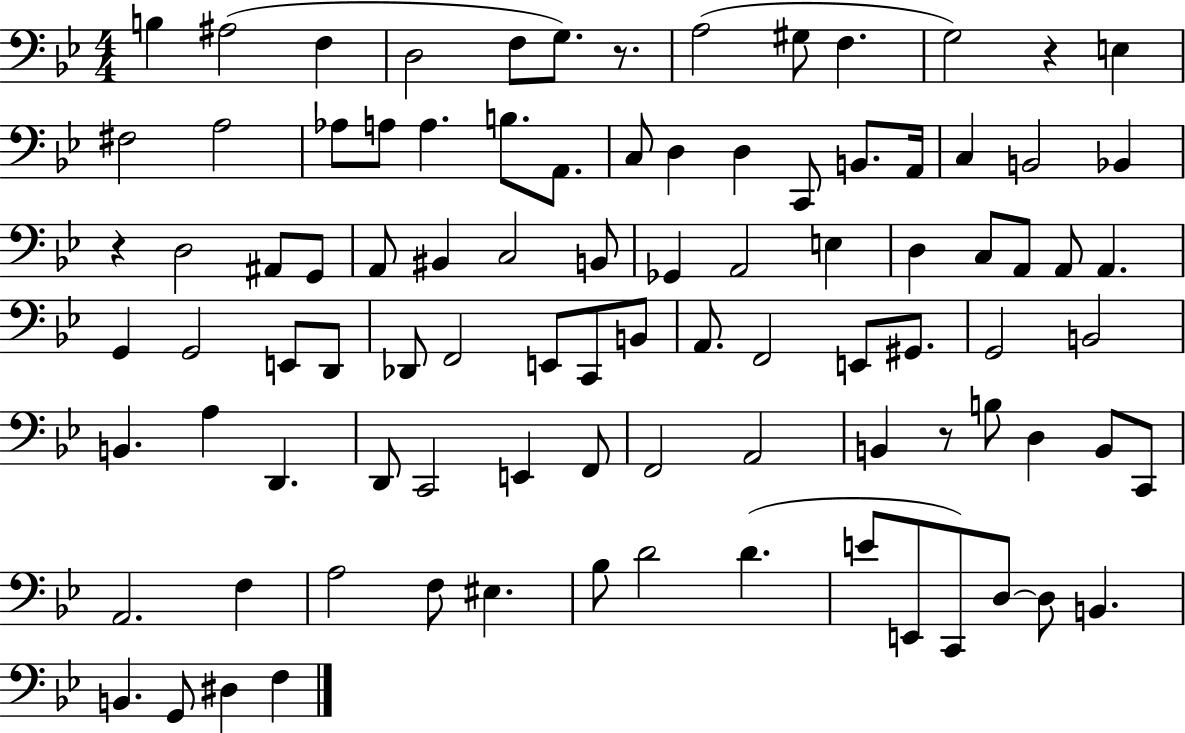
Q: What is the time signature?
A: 4/4